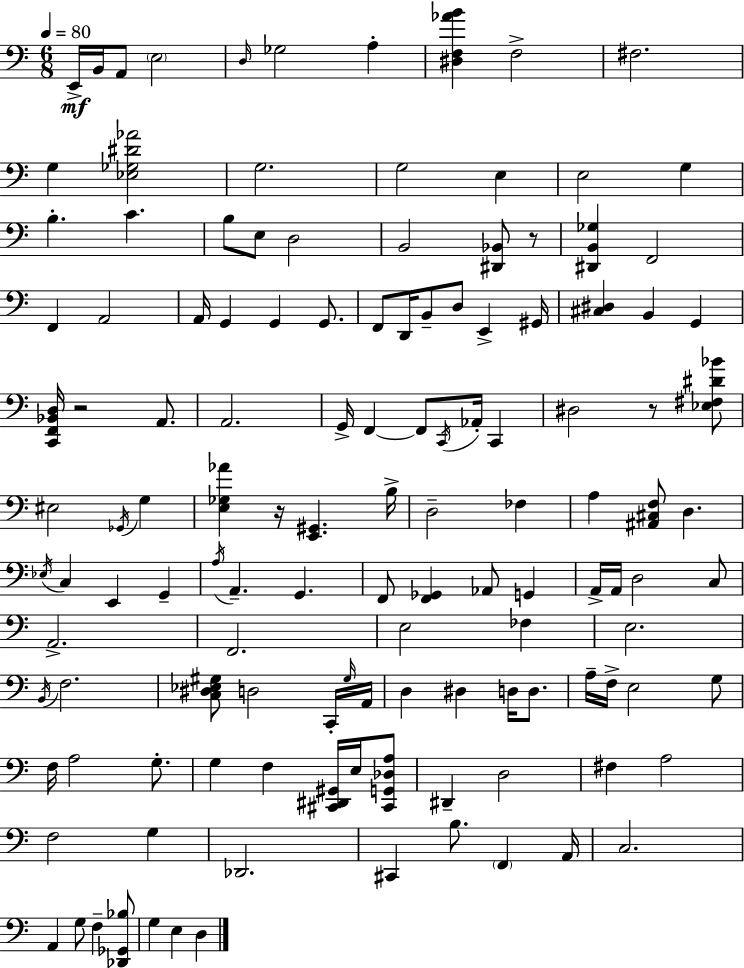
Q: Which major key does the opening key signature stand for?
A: C major